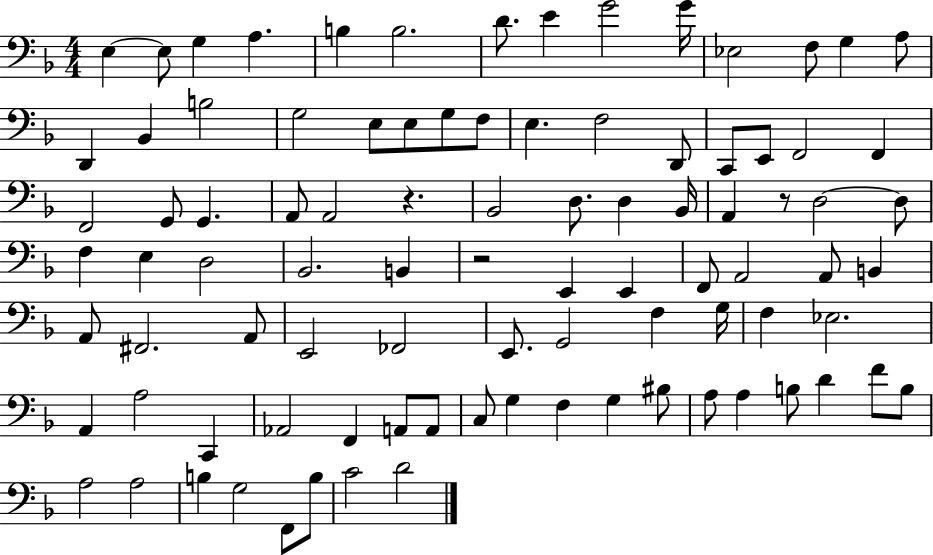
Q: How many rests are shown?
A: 3